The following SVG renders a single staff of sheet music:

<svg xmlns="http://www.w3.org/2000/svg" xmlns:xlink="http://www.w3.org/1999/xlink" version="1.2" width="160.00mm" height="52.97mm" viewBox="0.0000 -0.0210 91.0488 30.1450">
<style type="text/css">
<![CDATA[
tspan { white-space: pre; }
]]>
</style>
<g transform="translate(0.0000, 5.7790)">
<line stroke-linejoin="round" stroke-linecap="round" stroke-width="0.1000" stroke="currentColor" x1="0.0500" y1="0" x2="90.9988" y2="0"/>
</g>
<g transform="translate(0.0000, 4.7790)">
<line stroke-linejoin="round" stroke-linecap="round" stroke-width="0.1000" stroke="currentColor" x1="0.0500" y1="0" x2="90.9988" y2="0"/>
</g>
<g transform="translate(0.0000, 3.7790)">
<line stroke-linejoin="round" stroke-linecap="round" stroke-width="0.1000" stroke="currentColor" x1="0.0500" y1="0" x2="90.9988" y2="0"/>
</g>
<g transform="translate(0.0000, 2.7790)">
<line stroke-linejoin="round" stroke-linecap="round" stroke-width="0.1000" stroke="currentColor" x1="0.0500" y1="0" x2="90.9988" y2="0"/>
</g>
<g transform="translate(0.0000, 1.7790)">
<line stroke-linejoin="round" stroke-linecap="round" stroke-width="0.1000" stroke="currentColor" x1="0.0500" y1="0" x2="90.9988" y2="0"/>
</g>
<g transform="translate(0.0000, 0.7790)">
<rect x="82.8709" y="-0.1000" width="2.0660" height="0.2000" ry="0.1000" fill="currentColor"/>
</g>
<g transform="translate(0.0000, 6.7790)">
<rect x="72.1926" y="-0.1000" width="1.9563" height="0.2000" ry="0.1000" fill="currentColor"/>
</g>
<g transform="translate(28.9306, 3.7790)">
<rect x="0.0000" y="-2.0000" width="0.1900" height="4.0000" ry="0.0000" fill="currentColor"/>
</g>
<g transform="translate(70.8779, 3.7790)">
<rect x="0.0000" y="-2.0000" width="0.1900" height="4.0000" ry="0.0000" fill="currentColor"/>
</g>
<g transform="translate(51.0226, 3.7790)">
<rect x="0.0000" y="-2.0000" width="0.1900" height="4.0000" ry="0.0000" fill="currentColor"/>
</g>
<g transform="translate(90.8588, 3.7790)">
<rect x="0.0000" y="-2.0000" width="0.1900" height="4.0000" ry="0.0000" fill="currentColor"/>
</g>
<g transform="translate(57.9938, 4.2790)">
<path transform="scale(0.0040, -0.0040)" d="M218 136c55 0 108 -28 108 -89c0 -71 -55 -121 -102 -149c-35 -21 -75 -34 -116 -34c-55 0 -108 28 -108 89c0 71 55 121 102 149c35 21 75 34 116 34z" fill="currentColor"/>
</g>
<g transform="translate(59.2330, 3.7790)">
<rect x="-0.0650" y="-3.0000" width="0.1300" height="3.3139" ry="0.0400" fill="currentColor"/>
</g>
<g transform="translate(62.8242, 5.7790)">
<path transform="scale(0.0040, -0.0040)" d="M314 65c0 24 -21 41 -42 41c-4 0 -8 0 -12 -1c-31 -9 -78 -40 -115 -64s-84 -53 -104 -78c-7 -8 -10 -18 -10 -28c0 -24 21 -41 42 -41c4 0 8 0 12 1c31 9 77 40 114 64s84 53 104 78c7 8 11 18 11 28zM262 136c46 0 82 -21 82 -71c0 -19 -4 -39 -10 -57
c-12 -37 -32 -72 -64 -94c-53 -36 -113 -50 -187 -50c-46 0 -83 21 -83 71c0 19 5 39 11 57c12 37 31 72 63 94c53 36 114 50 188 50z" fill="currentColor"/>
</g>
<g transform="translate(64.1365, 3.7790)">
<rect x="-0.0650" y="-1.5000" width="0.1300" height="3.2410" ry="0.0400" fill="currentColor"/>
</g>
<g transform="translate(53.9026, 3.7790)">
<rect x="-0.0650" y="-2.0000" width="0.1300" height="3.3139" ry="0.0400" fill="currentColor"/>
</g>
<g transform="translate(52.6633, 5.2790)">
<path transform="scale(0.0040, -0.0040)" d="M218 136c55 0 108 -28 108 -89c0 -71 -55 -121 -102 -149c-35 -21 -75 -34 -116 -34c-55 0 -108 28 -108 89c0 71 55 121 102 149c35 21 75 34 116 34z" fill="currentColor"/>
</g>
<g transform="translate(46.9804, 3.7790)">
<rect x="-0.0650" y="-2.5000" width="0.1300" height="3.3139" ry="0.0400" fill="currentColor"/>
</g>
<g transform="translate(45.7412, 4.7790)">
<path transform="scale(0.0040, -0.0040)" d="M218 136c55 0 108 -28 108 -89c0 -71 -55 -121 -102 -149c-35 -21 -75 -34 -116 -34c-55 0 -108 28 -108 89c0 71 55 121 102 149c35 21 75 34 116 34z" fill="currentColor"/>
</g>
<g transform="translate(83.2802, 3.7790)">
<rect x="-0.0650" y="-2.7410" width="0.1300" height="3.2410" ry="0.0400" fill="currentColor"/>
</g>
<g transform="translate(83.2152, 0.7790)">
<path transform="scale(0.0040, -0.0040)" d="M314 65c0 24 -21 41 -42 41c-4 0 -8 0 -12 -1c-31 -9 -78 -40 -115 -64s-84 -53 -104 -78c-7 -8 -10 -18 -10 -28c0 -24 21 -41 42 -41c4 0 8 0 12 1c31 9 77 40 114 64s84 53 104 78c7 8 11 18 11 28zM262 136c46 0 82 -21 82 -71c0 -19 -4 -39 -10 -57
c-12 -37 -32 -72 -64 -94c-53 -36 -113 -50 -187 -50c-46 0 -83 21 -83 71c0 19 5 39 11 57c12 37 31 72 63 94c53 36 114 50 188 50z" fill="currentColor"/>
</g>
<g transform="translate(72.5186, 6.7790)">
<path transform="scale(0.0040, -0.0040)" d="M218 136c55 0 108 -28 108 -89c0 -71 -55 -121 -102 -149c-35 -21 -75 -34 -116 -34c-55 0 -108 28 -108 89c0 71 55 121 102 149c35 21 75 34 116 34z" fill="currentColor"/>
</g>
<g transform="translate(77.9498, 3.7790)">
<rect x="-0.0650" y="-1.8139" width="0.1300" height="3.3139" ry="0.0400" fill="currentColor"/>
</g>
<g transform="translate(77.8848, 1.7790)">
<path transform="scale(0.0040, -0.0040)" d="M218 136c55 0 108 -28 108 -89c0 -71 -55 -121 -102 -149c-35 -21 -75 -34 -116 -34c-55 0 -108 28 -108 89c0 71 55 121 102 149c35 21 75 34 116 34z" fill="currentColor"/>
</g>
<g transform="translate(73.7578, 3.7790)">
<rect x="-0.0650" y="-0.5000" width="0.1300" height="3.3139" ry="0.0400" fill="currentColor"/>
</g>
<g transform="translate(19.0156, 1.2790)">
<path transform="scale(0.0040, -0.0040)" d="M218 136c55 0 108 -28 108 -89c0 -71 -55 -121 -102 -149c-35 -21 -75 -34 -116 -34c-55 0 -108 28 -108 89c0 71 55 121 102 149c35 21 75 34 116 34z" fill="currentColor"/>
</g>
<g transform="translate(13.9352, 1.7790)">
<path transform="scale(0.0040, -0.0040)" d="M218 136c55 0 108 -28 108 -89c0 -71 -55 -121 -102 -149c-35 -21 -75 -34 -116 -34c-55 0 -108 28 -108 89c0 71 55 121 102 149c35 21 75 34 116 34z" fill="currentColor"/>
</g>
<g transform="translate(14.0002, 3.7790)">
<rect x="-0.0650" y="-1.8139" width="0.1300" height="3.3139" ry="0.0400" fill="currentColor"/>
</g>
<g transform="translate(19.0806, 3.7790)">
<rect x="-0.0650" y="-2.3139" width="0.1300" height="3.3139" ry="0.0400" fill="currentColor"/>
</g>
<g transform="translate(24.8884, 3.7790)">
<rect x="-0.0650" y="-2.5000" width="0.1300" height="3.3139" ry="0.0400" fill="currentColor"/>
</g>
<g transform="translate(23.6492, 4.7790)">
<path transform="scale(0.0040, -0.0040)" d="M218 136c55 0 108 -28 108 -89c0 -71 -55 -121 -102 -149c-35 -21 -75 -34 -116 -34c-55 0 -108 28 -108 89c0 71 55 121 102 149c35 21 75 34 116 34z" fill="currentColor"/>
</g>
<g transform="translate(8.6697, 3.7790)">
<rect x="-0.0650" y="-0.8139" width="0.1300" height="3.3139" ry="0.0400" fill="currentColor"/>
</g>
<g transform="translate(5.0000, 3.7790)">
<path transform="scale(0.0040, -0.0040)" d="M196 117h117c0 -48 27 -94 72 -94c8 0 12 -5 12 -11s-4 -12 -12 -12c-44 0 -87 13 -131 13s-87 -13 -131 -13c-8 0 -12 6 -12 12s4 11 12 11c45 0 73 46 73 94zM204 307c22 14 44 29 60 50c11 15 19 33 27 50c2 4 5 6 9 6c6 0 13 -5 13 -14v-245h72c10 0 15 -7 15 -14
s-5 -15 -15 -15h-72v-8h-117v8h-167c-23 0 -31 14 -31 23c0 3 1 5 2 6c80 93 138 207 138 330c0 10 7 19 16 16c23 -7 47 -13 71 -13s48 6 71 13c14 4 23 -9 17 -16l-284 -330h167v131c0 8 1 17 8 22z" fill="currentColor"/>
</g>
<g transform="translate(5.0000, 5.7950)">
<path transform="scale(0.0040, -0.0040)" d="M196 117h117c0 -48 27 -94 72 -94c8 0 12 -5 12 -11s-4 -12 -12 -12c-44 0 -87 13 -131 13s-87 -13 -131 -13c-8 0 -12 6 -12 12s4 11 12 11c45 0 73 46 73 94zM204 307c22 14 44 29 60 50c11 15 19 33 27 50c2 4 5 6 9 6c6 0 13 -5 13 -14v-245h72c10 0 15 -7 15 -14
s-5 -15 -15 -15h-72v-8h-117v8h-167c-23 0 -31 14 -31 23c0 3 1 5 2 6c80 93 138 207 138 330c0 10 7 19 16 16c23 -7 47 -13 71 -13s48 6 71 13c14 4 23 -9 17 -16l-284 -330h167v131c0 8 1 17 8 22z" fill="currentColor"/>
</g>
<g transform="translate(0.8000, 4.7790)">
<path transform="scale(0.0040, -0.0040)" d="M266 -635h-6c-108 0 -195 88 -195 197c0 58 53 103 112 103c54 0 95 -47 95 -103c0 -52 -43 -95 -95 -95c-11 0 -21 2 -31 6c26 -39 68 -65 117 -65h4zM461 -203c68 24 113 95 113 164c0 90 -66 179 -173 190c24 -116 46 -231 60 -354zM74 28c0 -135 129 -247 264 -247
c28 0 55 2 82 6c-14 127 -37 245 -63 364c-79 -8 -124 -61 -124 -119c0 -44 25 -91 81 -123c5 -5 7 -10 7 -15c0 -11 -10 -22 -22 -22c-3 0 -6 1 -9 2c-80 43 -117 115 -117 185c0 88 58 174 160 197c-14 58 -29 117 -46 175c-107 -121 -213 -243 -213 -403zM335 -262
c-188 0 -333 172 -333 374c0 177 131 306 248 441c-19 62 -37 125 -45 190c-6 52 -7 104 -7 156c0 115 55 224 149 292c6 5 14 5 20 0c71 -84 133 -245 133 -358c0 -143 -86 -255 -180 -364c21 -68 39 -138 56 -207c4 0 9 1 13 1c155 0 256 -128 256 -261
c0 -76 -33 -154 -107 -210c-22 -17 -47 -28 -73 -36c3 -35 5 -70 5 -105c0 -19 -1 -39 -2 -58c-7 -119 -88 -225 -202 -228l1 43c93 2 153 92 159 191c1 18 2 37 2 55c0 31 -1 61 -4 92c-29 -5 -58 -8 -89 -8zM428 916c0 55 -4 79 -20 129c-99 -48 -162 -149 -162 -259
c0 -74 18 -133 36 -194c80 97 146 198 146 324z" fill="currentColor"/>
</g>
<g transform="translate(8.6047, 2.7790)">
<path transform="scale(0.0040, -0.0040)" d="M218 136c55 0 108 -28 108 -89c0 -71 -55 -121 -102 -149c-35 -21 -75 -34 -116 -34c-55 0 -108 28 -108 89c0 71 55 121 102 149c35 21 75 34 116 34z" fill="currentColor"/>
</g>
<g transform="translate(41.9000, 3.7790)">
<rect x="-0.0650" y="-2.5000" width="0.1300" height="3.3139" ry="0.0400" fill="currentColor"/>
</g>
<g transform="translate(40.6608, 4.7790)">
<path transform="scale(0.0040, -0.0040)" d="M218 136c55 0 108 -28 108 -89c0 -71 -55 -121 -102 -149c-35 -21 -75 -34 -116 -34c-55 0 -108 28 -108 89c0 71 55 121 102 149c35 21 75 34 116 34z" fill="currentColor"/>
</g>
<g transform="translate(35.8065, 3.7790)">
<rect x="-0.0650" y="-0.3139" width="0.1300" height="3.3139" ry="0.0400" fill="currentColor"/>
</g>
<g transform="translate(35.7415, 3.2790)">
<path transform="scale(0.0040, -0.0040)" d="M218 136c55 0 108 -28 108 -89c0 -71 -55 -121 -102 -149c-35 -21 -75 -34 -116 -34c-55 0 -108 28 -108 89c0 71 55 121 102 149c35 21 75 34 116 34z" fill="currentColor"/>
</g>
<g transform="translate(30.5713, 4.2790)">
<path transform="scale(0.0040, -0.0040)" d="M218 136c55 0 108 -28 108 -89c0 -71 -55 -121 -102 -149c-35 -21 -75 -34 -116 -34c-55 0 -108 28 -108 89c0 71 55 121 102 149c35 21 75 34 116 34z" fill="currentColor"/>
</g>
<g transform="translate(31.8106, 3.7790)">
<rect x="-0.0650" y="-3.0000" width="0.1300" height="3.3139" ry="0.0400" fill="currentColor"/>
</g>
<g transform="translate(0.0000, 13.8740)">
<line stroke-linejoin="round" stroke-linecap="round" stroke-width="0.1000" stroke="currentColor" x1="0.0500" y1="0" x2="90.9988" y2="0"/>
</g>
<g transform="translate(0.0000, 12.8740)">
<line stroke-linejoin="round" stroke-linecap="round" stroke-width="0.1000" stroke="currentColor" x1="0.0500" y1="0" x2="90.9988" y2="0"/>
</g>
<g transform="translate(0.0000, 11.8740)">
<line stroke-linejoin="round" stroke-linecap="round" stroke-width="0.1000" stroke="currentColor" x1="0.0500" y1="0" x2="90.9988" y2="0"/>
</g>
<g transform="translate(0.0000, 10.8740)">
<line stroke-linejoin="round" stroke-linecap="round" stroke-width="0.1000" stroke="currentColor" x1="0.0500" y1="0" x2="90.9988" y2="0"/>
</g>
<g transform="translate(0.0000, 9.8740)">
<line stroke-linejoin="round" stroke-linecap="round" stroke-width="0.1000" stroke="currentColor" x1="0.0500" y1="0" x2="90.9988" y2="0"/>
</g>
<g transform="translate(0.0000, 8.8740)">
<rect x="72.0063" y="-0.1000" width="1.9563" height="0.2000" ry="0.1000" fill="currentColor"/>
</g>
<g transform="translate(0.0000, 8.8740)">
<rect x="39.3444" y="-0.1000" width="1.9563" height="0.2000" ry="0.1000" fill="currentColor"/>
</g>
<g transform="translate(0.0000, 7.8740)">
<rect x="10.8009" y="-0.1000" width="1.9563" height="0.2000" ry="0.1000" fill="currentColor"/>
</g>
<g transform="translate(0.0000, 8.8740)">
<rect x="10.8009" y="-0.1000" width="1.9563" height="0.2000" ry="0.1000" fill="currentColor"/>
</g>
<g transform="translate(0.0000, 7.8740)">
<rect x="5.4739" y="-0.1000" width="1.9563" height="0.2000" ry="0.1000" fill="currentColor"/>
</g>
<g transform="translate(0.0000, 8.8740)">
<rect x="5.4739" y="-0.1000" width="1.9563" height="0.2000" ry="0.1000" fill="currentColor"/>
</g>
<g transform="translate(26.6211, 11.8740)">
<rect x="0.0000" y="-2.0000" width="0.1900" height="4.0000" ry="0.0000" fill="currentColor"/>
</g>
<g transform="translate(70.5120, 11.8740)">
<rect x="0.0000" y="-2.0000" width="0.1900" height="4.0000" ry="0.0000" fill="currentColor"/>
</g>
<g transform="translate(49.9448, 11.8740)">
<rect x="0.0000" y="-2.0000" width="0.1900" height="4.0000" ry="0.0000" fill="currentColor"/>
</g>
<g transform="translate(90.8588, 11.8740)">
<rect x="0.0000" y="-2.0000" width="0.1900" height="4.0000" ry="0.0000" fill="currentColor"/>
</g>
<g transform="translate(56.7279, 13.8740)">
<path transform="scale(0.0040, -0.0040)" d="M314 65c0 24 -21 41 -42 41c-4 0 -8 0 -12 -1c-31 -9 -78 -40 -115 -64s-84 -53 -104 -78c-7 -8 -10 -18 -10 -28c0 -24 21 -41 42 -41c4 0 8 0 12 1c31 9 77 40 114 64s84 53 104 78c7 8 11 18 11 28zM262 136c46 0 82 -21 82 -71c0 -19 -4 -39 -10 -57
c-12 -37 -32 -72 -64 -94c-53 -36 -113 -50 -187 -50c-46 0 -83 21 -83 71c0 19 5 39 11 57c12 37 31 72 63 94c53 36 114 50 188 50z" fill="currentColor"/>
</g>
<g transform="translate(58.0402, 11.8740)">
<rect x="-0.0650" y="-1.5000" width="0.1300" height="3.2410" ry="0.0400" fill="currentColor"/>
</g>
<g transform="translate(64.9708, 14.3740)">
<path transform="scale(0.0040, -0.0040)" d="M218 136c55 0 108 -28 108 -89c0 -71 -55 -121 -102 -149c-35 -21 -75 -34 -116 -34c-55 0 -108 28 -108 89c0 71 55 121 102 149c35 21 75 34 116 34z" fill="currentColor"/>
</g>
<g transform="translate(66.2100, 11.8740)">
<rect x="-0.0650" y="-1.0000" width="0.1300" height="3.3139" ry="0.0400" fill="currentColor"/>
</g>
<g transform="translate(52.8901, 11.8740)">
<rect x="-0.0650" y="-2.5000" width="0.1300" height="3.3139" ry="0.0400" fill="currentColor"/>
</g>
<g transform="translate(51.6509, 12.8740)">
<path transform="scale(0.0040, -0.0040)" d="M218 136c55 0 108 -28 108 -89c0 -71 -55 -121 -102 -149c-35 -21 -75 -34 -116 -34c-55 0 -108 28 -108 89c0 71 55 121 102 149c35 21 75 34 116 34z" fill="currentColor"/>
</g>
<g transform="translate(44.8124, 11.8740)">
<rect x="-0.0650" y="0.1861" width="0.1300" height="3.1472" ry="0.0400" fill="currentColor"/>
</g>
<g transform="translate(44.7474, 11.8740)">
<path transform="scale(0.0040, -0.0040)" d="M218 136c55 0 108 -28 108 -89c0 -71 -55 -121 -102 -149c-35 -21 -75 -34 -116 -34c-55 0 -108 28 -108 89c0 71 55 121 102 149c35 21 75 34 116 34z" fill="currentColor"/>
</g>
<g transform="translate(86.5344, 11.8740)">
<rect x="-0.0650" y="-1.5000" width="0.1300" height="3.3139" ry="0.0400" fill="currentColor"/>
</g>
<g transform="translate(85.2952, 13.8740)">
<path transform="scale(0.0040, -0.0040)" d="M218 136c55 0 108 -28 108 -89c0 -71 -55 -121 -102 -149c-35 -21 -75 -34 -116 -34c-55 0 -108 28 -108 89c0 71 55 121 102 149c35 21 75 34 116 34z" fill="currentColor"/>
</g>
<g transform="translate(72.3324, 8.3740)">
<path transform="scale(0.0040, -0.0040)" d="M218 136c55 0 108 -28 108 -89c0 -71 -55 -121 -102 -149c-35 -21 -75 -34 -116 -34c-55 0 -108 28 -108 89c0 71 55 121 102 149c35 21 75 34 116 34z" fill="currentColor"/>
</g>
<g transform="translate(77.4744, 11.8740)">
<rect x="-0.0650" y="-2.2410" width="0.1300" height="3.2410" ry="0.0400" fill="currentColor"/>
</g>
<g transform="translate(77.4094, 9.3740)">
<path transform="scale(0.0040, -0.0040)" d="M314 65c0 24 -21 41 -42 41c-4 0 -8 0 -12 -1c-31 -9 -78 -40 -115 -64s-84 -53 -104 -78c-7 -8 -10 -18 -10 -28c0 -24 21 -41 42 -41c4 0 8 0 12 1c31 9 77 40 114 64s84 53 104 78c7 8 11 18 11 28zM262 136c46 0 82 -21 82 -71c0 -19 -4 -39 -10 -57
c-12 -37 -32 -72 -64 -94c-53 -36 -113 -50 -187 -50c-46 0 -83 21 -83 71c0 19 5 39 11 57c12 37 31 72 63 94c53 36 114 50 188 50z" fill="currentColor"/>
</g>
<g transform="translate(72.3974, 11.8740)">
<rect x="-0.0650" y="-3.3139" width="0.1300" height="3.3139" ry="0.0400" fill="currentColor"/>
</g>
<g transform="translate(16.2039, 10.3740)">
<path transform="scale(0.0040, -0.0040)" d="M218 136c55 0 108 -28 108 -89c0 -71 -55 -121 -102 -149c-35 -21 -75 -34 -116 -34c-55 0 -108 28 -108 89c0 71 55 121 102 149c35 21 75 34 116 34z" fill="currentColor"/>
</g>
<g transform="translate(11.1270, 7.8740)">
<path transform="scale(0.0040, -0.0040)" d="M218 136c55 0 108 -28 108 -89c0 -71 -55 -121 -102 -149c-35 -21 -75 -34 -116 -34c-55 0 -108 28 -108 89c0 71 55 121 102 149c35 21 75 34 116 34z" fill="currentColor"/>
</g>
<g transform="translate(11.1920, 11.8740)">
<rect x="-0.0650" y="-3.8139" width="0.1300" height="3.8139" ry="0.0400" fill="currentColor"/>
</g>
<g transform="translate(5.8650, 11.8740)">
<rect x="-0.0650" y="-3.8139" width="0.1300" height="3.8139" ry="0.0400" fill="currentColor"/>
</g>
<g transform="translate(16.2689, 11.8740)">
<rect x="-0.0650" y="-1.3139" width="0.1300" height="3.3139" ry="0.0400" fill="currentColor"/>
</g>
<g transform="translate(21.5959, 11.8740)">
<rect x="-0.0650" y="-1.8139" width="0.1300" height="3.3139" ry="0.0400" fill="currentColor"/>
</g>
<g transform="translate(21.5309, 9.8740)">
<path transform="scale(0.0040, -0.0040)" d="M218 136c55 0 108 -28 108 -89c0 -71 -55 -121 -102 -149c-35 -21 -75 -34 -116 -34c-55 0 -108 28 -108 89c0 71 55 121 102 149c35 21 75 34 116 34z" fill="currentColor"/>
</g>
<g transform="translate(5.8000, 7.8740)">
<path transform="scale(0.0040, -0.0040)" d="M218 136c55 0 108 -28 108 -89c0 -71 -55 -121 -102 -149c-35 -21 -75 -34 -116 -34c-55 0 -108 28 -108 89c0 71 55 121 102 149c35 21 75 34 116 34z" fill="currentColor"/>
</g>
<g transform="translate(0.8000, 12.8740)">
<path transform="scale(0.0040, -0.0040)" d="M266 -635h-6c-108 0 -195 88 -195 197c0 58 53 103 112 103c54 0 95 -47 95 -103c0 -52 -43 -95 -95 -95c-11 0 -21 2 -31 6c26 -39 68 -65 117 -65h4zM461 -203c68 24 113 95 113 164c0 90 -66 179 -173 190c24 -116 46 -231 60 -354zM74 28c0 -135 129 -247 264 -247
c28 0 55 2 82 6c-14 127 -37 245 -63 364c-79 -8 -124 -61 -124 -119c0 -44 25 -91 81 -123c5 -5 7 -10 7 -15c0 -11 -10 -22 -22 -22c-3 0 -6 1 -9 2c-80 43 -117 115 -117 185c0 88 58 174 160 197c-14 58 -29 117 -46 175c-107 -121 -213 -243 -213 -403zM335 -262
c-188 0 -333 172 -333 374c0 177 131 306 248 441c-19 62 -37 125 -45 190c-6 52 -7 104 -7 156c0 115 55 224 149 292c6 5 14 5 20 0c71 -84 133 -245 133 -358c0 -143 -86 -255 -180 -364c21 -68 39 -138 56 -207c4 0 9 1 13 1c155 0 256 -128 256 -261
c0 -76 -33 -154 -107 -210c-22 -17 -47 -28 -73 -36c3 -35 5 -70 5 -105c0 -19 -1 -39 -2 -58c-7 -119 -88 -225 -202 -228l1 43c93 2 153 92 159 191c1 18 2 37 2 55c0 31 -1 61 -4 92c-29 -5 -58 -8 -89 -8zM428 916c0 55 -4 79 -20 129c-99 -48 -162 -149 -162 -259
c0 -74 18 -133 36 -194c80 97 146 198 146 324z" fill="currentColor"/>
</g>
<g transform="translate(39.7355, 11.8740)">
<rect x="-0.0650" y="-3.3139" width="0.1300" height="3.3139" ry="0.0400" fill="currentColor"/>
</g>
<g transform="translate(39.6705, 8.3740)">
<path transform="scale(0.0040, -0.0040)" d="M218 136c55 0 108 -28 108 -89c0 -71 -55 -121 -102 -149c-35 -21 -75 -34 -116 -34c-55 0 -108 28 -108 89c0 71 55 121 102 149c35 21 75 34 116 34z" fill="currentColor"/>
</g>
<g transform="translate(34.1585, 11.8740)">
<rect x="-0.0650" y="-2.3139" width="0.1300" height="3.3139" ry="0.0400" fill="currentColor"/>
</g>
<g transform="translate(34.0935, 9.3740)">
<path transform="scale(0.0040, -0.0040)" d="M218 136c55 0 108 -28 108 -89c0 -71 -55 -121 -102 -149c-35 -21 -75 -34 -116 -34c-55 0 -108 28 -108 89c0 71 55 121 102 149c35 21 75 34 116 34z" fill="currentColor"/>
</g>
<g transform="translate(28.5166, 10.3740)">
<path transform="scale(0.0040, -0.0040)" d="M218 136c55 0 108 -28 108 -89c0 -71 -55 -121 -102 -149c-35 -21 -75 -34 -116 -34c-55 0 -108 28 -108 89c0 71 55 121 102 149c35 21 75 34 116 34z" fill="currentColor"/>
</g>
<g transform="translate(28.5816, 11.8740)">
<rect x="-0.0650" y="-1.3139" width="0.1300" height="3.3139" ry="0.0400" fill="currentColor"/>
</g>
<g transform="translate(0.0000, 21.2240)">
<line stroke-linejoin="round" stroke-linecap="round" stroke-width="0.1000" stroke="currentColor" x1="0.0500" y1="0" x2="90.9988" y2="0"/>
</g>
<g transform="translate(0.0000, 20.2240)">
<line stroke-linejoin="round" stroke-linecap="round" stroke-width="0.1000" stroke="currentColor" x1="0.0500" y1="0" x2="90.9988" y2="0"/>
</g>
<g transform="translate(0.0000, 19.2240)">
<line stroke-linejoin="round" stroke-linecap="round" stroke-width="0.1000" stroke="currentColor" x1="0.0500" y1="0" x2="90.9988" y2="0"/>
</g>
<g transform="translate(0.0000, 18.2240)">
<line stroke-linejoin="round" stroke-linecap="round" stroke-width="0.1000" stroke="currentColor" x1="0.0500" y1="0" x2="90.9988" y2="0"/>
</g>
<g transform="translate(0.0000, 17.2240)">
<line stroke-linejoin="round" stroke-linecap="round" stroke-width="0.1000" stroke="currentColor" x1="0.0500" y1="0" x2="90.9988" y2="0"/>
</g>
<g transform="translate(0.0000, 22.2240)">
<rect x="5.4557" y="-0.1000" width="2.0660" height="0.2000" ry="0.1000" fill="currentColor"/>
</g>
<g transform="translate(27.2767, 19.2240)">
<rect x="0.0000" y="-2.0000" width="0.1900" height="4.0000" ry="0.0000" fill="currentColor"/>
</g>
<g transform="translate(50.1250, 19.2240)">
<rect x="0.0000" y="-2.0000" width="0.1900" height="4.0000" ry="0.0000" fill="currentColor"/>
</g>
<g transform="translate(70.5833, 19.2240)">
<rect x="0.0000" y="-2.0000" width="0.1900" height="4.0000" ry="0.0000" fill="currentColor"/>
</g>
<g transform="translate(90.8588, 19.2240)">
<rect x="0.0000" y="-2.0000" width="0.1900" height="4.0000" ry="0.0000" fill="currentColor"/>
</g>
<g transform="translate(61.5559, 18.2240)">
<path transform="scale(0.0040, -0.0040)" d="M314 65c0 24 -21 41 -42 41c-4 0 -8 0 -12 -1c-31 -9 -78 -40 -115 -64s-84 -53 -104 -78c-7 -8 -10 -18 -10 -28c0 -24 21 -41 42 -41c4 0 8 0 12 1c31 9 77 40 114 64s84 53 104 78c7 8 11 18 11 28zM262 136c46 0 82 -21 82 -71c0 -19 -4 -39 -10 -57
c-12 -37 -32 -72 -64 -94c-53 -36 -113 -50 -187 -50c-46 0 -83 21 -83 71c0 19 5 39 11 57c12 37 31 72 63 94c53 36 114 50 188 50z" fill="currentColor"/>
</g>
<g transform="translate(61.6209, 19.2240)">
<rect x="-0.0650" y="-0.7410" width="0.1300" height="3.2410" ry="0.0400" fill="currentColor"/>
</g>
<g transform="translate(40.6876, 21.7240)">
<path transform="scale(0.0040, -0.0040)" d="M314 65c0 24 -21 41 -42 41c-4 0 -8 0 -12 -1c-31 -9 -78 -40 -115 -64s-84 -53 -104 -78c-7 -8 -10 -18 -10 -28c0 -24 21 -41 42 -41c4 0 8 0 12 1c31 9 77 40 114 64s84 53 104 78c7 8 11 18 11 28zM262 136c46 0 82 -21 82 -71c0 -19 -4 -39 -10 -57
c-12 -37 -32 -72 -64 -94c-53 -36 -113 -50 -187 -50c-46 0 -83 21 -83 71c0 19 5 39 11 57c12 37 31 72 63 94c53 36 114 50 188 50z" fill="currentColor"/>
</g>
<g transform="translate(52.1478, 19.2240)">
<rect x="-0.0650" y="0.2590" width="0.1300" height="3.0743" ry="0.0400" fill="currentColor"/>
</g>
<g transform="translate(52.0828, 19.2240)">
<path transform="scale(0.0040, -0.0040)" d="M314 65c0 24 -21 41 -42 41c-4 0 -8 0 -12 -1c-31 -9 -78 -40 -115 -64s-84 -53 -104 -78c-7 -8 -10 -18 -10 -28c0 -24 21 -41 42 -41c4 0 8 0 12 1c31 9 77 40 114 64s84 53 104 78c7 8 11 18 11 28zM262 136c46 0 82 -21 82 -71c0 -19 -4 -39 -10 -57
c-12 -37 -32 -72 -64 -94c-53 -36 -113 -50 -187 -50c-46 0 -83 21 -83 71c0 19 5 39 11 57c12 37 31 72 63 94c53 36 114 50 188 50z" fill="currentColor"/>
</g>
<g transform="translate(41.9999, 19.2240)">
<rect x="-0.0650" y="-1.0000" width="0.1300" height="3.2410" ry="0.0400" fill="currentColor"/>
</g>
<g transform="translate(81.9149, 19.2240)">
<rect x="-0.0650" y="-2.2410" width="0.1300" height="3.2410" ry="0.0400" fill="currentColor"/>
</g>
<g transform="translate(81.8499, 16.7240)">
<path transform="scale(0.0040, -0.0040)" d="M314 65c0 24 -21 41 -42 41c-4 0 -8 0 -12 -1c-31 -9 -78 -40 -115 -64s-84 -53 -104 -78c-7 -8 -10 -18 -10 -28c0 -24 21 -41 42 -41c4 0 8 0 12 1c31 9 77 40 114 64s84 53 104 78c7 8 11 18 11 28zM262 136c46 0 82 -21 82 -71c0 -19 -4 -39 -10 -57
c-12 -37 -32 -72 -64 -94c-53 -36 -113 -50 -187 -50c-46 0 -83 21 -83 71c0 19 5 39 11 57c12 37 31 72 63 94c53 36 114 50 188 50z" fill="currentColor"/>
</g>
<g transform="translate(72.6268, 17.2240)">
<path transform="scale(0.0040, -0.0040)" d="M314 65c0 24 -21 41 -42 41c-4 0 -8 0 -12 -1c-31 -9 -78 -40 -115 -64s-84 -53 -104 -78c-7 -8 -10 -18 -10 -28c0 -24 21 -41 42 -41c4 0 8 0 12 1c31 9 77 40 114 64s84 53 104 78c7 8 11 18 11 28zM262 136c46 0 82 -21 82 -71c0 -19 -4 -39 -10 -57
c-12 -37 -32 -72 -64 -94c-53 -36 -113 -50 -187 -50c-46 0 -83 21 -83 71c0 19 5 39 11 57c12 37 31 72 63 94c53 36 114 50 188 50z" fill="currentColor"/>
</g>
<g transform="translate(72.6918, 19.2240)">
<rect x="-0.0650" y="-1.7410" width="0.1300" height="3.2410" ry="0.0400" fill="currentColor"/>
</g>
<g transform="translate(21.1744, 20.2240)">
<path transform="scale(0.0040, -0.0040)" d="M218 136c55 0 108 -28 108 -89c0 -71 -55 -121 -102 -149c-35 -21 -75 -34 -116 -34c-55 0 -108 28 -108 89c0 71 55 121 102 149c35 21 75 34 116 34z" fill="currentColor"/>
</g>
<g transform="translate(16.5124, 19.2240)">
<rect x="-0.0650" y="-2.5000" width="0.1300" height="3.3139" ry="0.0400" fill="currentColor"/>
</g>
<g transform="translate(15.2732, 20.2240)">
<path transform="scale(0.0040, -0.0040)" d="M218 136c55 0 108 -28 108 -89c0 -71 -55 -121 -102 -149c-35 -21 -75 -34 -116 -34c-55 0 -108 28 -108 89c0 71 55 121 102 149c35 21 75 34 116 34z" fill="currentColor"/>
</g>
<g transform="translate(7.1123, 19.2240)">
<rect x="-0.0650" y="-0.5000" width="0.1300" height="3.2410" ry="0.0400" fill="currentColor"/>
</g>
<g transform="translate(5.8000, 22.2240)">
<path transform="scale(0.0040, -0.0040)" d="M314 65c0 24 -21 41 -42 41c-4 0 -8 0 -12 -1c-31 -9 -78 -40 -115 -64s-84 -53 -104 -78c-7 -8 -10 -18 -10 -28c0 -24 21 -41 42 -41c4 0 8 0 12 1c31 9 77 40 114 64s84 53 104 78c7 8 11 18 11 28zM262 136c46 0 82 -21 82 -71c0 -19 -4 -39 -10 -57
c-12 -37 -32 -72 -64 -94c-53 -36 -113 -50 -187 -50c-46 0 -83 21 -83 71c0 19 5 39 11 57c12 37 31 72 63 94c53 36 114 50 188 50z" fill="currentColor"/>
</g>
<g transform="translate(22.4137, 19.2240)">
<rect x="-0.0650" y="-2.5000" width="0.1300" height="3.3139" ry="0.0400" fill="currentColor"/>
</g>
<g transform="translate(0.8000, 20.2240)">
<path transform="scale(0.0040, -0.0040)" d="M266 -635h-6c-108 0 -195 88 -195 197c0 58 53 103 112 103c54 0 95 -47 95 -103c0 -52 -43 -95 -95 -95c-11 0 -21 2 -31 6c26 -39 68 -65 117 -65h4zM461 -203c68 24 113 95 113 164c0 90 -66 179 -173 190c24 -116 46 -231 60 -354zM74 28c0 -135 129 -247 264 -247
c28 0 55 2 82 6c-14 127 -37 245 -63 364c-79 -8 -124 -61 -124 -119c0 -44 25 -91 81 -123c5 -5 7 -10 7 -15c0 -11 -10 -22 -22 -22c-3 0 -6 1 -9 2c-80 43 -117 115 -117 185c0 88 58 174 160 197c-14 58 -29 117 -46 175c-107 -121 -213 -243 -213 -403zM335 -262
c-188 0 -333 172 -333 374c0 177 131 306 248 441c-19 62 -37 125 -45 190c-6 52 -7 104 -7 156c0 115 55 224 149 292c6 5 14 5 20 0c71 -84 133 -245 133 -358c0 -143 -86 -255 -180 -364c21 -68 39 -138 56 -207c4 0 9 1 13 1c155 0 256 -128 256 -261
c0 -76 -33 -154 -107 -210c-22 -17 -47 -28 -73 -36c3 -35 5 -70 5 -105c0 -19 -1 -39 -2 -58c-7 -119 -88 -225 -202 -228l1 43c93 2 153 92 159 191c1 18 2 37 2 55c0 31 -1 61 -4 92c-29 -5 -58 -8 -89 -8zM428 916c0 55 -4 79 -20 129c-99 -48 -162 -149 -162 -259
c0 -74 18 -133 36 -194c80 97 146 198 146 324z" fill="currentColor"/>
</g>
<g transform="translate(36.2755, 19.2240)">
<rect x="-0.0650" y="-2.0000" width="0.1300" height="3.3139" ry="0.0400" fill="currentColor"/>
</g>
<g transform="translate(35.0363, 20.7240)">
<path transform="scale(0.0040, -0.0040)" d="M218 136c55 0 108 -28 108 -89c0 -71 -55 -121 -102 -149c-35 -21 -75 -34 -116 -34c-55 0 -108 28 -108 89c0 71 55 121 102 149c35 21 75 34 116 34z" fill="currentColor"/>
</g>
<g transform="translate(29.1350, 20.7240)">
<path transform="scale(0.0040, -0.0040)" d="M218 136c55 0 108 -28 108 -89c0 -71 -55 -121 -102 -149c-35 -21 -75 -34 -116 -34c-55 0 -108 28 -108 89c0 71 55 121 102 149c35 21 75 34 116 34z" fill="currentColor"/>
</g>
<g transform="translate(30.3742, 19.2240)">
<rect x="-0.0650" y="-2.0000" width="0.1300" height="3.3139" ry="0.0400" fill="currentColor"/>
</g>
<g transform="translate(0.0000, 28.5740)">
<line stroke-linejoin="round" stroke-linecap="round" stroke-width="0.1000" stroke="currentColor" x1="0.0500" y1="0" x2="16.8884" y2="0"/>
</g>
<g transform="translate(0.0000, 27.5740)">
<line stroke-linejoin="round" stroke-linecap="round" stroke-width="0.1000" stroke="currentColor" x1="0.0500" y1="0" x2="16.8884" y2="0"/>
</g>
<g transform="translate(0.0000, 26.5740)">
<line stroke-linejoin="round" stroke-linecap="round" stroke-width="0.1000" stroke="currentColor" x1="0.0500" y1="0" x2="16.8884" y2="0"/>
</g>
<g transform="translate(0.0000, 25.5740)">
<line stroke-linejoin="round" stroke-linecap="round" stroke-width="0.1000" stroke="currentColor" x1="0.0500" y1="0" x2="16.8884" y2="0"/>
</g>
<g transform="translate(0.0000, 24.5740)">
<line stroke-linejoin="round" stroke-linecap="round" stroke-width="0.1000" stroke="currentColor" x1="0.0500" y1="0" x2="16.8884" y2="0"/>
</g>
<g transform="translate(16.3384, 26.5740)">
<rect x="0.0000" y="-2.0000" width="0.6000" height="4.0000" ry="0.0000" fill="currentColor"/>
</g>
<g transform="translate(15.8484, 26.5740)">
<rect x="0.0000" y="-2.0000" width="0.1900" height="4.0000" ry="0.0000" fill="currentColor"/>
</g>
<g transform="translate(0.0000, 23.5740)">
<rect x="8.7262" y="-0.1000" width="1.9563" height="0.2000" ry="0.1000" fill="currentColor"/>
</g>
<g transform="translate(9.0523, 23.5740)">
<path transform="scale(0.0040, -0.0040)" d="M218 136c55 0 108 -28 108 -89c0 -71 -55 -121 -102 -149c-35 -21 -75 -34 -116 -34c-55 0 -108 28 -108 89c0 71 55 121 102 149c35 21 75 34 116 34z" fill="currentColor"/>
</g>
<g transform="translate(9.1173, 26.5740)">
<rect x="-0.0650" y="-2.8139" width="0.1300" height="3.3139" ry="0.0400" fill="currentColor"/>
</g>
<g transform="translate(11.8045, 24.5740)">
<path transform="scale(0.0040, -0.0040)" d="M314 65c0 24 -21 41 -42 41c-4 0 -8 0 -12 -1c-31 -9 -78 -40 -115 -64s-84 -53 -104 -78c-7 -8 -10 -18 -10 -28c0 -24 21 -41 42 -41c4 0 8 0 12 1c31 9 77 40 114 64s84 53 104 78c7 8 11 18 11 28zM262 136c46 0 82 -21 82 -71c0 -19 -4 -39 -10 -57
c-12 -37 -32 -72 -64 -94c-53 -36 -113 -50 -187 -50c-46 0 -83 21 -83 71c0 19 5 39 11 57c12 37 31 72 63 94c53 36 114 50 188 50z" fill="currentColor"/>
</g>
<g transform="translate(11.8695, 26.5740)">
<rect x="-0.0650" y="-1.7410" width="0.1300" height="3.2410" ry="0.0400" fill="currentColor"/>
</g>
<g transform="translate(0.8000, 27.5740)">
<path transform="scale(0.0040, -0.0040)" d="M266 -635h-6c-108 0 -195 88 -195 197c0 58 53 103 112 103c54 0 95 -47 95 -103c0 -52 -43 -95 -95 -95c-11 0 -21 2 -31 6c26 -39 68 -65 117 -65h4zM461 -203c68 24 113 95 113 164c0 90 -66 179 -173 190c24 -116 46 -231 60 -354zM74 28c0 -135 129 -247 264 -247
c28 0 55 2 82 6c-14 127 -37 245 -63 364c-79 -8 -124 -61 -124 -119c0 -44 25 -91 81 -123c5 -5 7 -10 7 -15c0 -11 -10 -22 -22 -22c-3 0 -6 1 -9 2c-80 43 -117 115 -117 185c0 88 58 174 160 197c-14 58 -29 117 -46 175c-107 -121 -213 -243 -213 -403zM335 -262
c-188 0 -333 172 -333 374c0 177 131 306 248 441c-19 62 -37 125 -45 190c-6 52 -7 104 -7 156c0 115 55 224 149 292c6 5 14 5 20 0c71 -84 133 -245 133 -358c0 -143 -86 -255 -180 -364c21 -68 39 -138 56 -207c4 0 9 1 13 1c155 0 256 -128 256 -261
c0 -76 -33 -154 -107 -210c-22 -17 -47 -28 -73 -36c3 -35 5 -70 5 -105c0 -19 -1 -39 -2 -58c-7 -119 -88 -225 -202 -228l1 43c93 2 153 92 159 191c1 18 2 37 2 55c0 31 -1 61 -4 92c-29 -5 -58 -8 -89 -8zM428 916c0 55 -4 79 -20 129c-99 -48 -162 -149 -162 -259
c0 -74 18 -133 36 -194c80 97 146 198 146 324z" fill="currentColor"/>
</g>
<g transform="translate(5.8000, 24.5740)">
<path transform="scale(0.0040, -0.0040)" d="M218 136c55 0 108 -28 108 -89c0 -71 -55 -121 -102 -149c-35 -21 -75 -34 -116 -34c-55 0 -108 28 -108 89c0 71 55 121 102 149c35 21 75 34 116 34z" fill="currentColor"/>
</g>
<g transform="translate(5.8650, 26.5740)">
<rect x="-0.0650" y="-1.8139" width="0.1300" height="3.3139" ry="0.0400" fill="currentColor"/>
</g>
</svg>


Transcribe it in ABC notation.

X:1
T:
M:4/4
L:1/8
K:C
d2 f2 g2 G2 | A2 c2 G2 G2 | F2 A2 E4 | C2 f2 a4 |
c'2 c'2 e2 f2 | e2 g2 b2 B2 | G2 E4 D2 | b2 g4 E2 |
C4 G2 G2 | F2 F2 D4 | B4 d4 | f4 g4 |
f2 a2 f4 |]